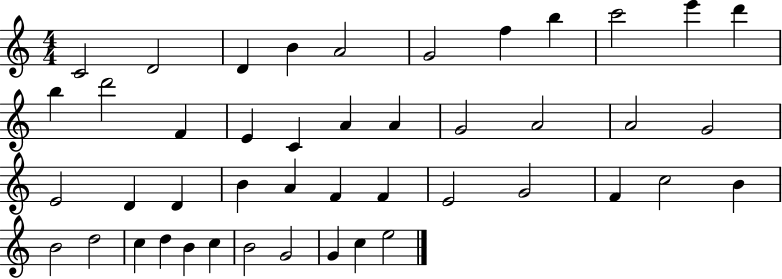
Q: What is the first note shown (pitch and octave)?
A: C4